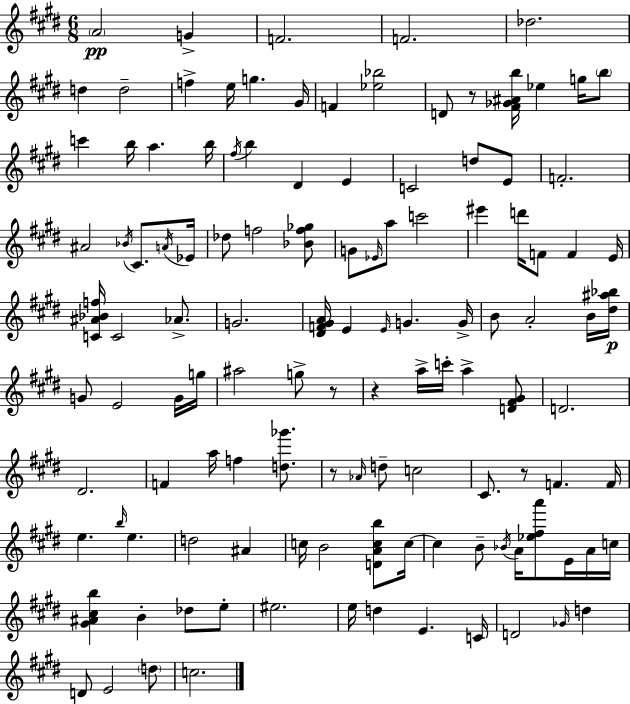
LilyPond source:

{
  \clef treble
  \numericTimeSignature
  \time 6/8
  \key e \major
  \parenthesize a'2\pp g'4-> | f'2. | f'2. | des''2. | \break d''4 d''2-- | f''4-> e''16 g''4. gis'16 | f'4 <ees'' bes''>2 | d'8 r8 <fis' ges' ais' b''>16 ees''4 g''16 \parenthesize b''8 | \break c'''4 b''16 a''4. b''16 | \acciaccatura { fis''16 } b''4 dis'4 e'4 | c'2 d''8 e'8 | f'2.-. | \break ais'2 \acciaccatura { bes'16 } cis'8. \acciaccatura { a'16 } ees'16 | des''8 f''2 <bes' f'' ges''>8 | g'8 \grace { ees'16 } a''8 c'''2 | eis'''4 d'''16 f'8 f'4 e'16 | \break <c' ais' bes' f''>16 c'2 aes'8.-> | g'2. | <dis' f' gis' a'>16 e'4 \grace { e'16 } g'4. g'16-> | b'8 a'2-. b'16 <dis'' ais'' bes''>16\p | \break g'8 e'2 g'16 g''16 | ais''2 g''8-> r8 | r4 a''16-> c'''16-. a''4-> <d' fis' gis'>8 | d'2. | \break dis'2. | f'4 a''16 f''4 <d'' ges'''>8. | r8 \grace { aes'16 } d''8-- c''2 | cis'8. r8 f'4. f'16 | \break e''4. \grace { b''16 } e''4. | d''2 ais'4 | c''16 b'2 <d' a' c'' b''>8 c''16~ | c''4 b'8-- \acciaccatura { bes'16 } a'16 <ees'' fis'' a'''>8 e'16 a'16 c''16 | \break <gis' ais' cis'' b''>4 b'4-. des''8 e''8-. | eis''2. | e''16 d''4 e'4. c'16 | d'2 \grace { ges'16 } d''4 | \break d'8 e'2 \parenthesize d''8 | c''2. | \bar "|."
}